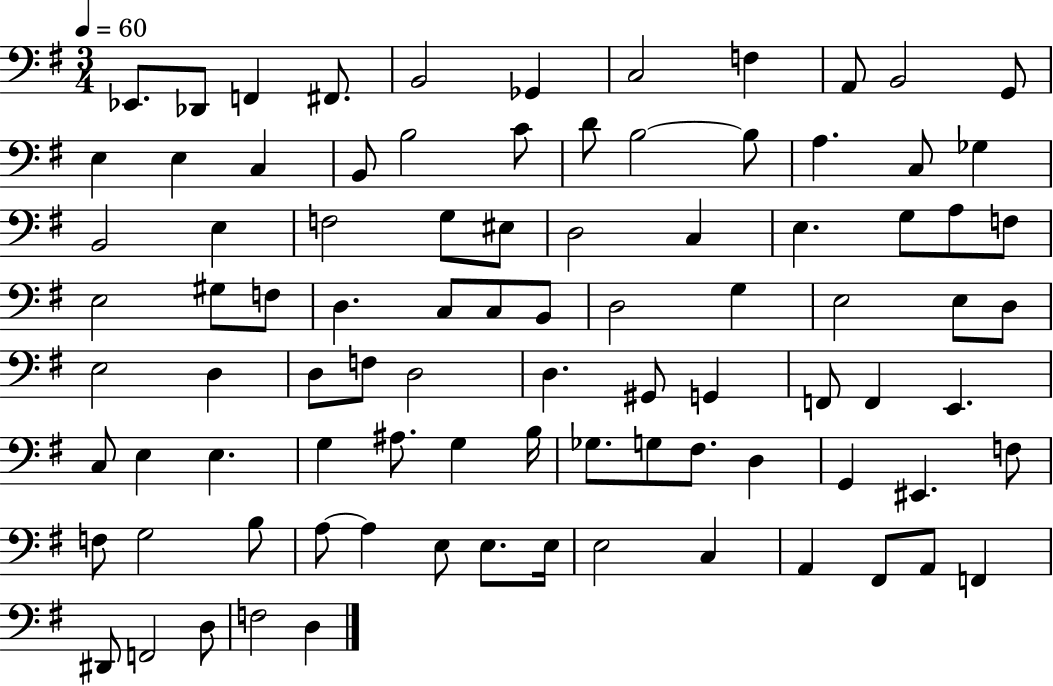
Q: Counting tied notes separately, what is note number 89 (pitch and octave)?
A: F3